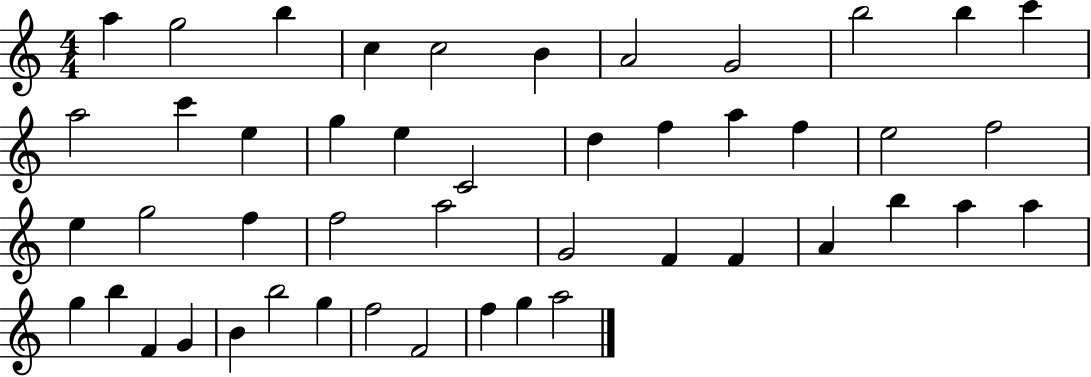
X:1
T:
M:4/4
L:1/8
K:C
a2 g4 b2 | c2 c4 B2 | A4 G4 | b4 b2 c'2 |
a4 c'2 e2 | g2 e2 C4 | d2 f2 a2 f2 | e4 f4 |
e2 g4 f2 | f4 a4 | G4 F2 F2 | A2 b2 a2 a2 |
g2 b2 F2 G2 | B2 b4 g2 | f4 F4 | f2 g2 a4 |]